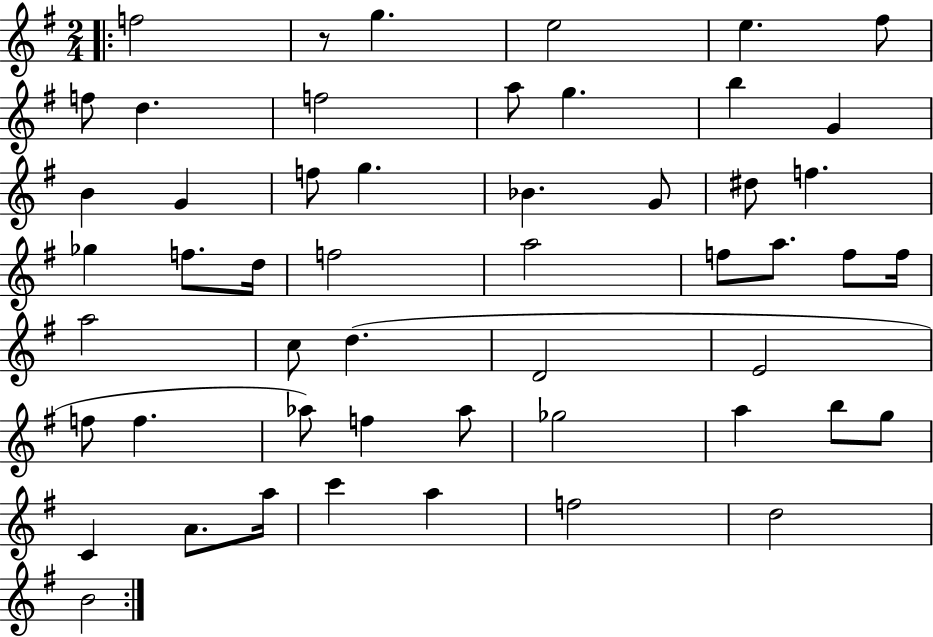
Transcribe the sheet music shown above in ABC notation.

X:1
T:
M:2/4
L:1/8
K:G
|: =f4 | z g3 | e4 | e3 f |
=f d3 | =f4 | a g3 | b2 G2 |
B2 G2 | =f g3 | _B3 G | ^d =f3 |
_g2 =f3/2 d/2 | =f4 | a4 | =f a3/2 =f =f/2 |
a4 | c (d3 | D4 | E4 |
=f =f3 | _a) =f2 _a | _g4 | a2 b g |
C2 A3/2 a/2 | c'2 a2 | =f4 | d4 |
B4 :|